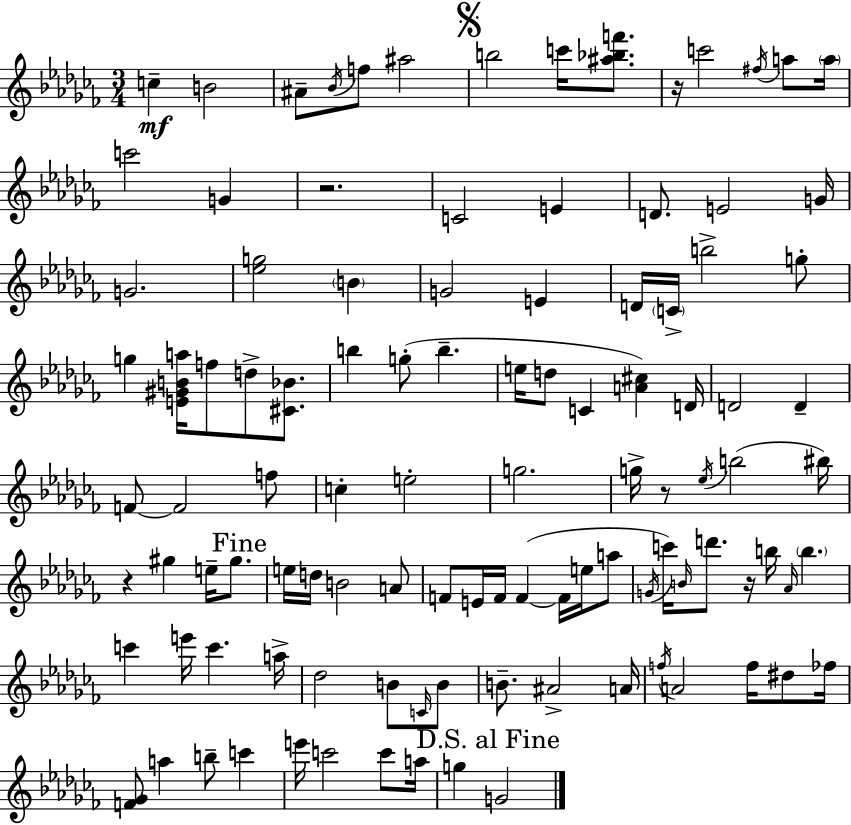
C5/q B4/h A#4/e {Bb4/s} F5/e A#5/h B5/h C6/s [A#5,Bb5,F6]/e. R/s C6/h {F#5/s} A5/e A5/s C6/h G4/q R/h. C4/h E4/q D4/e. E4/h G4/s G4/h. [Eb5,G5]/h B4/q G4/h E4/q D4/s C4/s B5/h G5/e G5/q [E4,G#4,B4,A5]/s F5/e D5/e [C#4,Bb4]/e. B5/q G5/e B5/q. E5/s D5/e C4/q [A4,C#5]/q D4/s D4/h D4/q F4/e F4/h F5/e C5/q E5/h G5/h. G5/s R/e {Eb5/s} B5/h B#5/s R/q G#5/q E5/s G#5/e. E5/s D5/s B4/h A4/e F4/e E4/s F4/s F4/q F4/s E5/s A5/e {G4/s} C6/s {B4/s} D6/e. R/s B5/s {Ab4/s} B5/q. C6/q E6/s C6/q. A5/s Db5/h B4/e {C4/s} B4/e B4/e. A#4/h A4/s {F5/s} A4/h F5/s D#5/e Fb5/s [F4,Gb4]/e A5/q B5/e C6/q E6/s C6/h C6/e A5/s G5/q G4/h